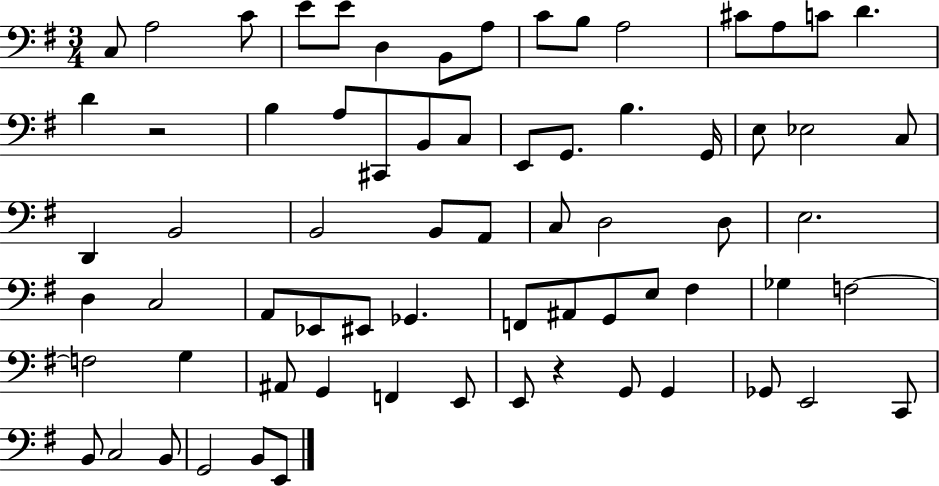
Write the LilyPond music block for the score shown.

{
  \clef bass
  \numericTimeSignature
  \time 3/4
  \key g \major
  c8 a2 c'8 | e'8 e'8 d4 b,8 a8 | c'8 b8 a2 | cis'8 a8 c'8 d'4. | \break d'4 r2 | b4 a8 cis,8 b,8 c8 | e,8 g,8. b4. g,16 | e8 ees2 c8 | \break d,4 b,2 | b,2 b,8 a,8 | c8 d2 d8 | e2. | \break d4 c2 | a,8 ees,8 eis,8 ges,4. | f,8 ais,8 g,8 e8 fis4 | ges4 f2~ | \break f2 g4 | ais,8 g,4 f,4 e,8 | e,8 r4 g,8 g,4 | ges,8 e,2 c,8 | \break b,8 c2 b,8 | g,2 b,8 e,8 | \bar "|."
}